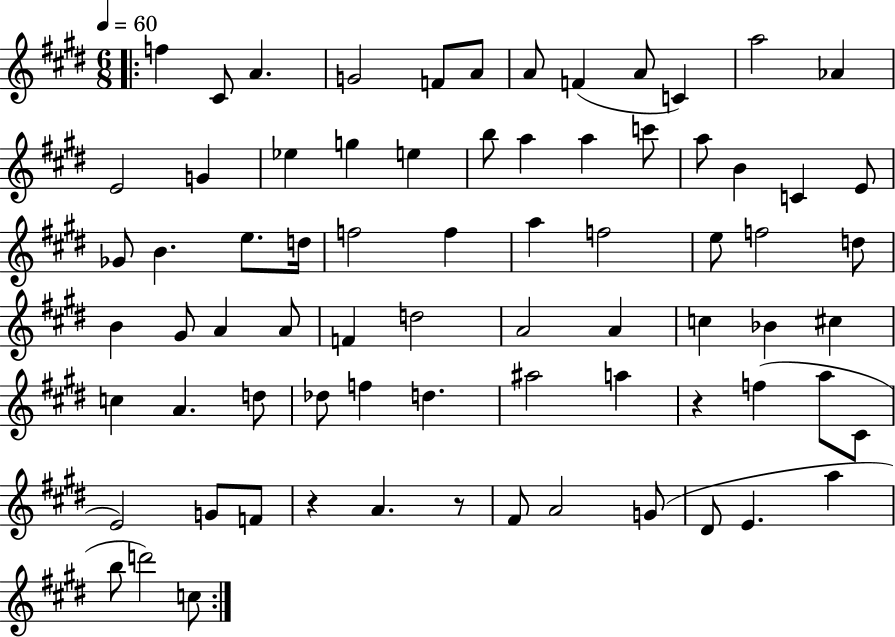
X:1
T:
M:6/8
L:1/8
Q:1/4=60
K:E
|: =f2 C A3 | =G4 =F A | A (=F2 A =C2) | a4 _A2 |
E4 =G2 | _e2 =g2 =e2 | b a2 a2 =c' | a B2 =C2 E |
_G B3 e3/2 =d/2 | =f4 =f2 | a2 =f4 | e =f4 =d |
B2 G A2 A | =F2 =d4 | A4 A2 | =c2 _B2 ^c2 |
=c2 A3 =d | _d =f2 =d3 | ^a4 =a2 | z2 (=f2 a C |
E4) =G =F | z2 A3 z | F A4 (=G | D E3 a2 |
b =d'4) =c :|